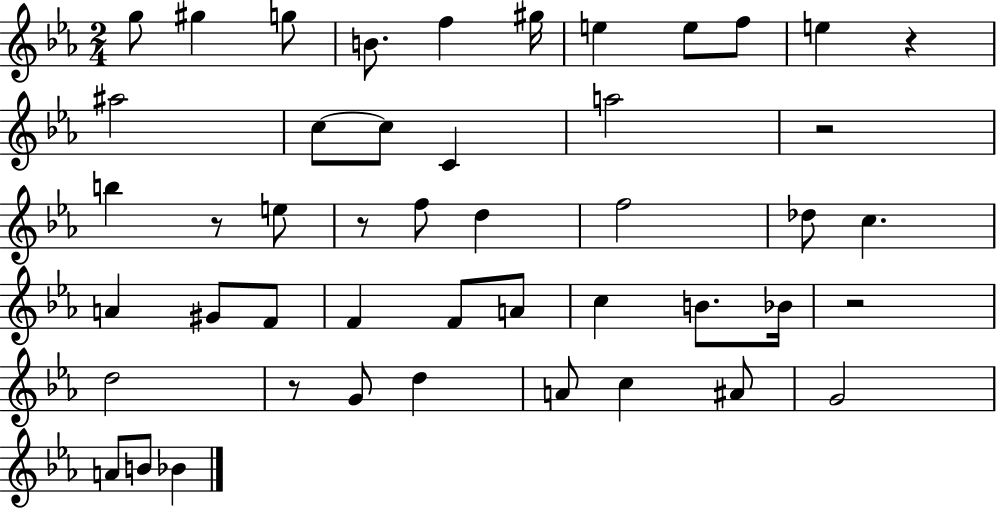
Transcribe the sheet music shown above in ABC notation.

X:1
T:
M:2/4
L:1/8
K:Eb
g ^g2 =g | =B3/2 f2 ^g/2 | =e2 =e f | =e2 z2 |
^a4 | c- c C2 | =a4 | z4 |
=b2 z =e | z f d2 | f4 | _d c3 |
=A2 ^G F | F2 F =A | c2 =B3/2 _B/2 | z4 |
d4 | z G d2 | =A c2 ^A | G4 |
=A =B _B2 |]